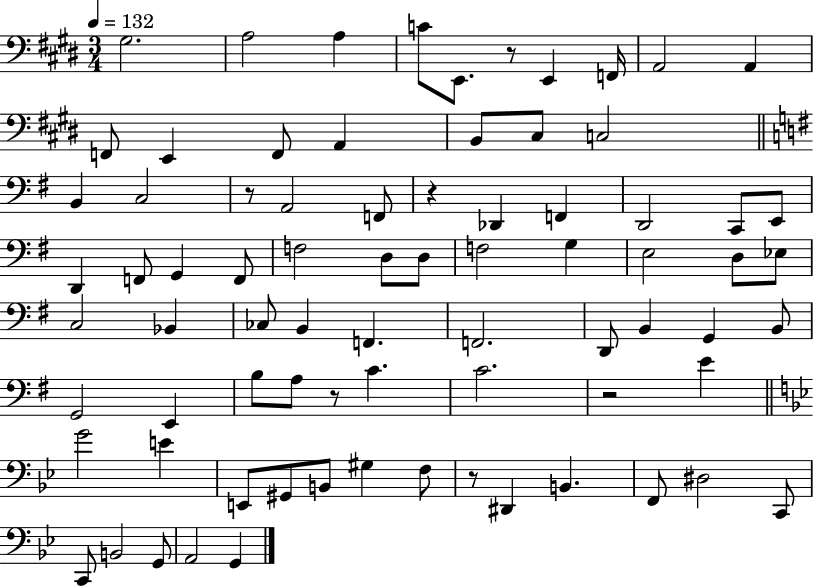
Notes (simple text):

G#3/h. A3/h A3/q C4/e E2/e. R/e E2/q F2/s A2/h A2/q F2/e E2/q F2/e A2/q B2/e C#3/e C3/h B2/q C3/h R/e A2/h F2/e R/q Db2/q F2/q D2/h C2/e E2/e D2/q F2/e G2/q F2/e F3/h D3/e D3/e F3/h G3/q E3/h D3/e Eb3/e C3/h Bb2/q Cb3/e B2/q F2/q. F2/h. D2/e B2/q G2/q B2/e G2/h E2/q B3/e A3/e R/e C4/q. C4/h. R/h E4/q G4/h E4/q E2/e G#2/e B2/e G#3/q F3/e R/e D#2/q B2/q. F2/e D#3/h C2/e C2/e B2/h G2/e A2/h G2/q